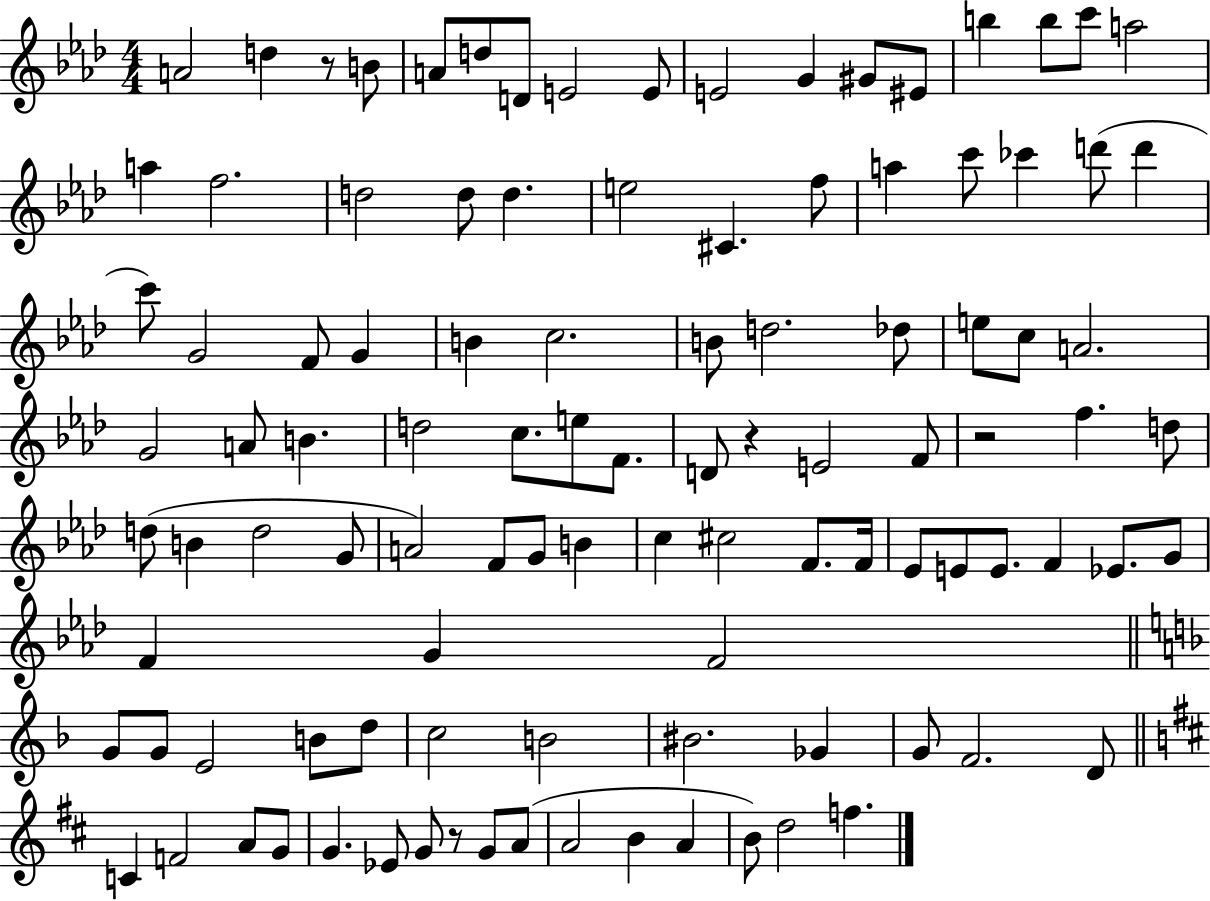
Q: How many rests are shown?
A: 4